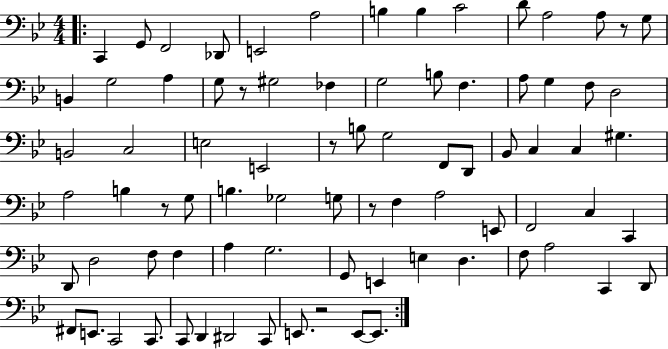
C2/q G2/e F2/h Db2/e E2/h A3/h B3/q B3/q C4/h D4/e A3/h A3/e R/e G3/e B2/q G3/h A3/q G3/e R/e G#3/h Fb3/q G3/h B3/e F3/q. A3/e G3/q F3/e D3/h B2/h C3/h E3/h E2/h R/e B3/e G3/h F2/e D2/e Bb2/e C3/q C3/q G#3/q. A3/h B3/q R/e G3/e B3/q. Gb3/h G3/e R/e F3/q A3/h E2/e F2/h C3/q C2/q D2/e D3/h F3/e F3/q A3/q G3/h. G2/e E2/q E3/q D3/q. F3/e A3/h C2/q D2/e F#2/e E2/e. C2/h C2/e. C2/e D2/q D#2/h C2/e E2/e. R/h E2/e E2/e.